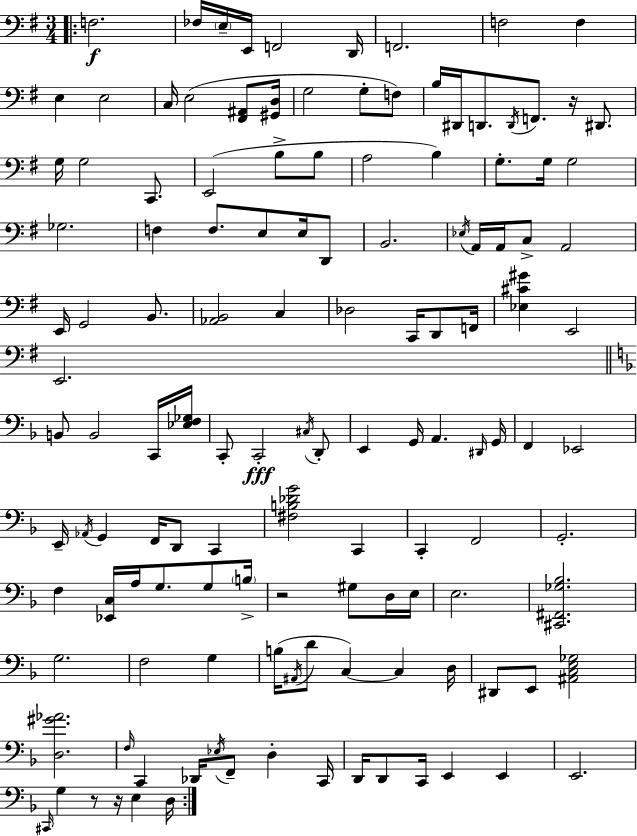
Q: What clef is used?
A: bass